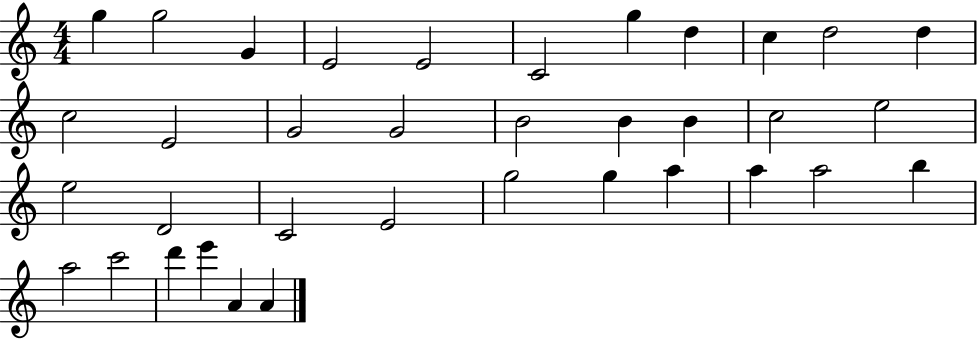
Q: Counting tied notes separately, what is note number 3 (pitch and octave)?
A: G4